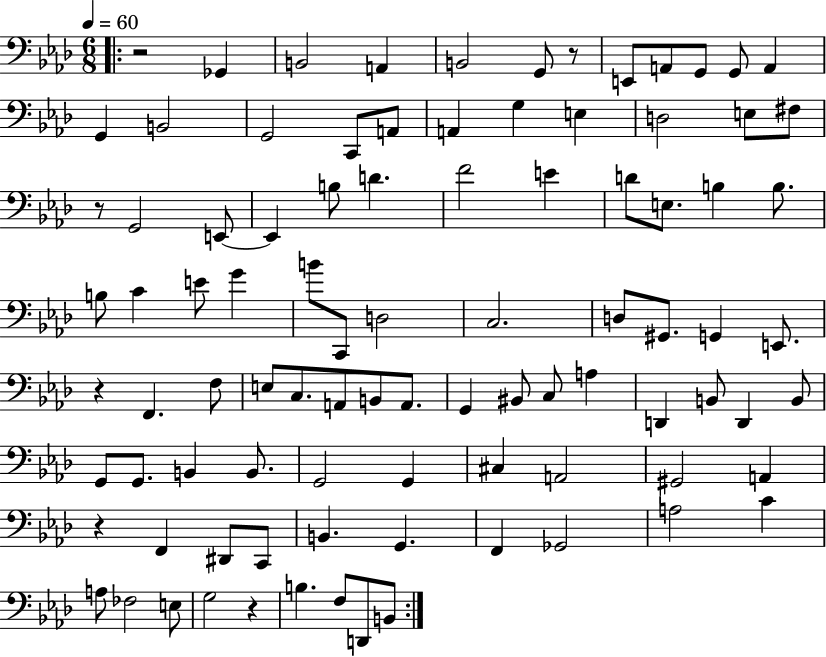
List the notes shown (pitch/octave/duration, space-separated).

R/h Gb2/q B2/h A2/q B2/h G2/e R/e E2/e A2/e G2/e G2/e A2/q G2/q B2/h G2/h C2/e A2/e A2/q G3/q E3/q D3/h E3/e F#3/e R/e G2/h E2/e E2/q B3/e D4/q. F4/h E4/q D4/e E3/e. B3/q B3/e. B3/e C4/q E4/e G4/q B4/e C2/e D3/h C3/h. D3/e G#2/e. G2/q E2/e. R/q F2/q. F3/e E3/e C3/e. A2/e B2/e A2/e. G2/q B#2/e C3/e A3/q D2/q B2/e D2/q B2/e G2/e G2/e. B2/q B2/e. G2/h G2/q C#3/q A2/h G#2/h A2/q R/q F2/q D#2/e C2/e B2/q. G2/q. F2/q Gb2/h A3/h C4/q A3/e Fb3/h E3/e G3/h R/q B3/q. F3/e D2/e B2/e